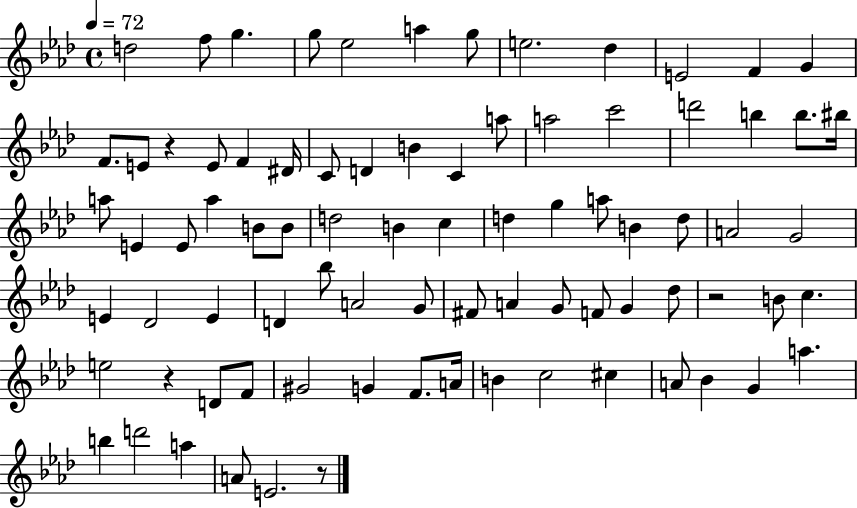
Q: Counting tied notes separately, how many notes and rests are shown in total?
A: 82